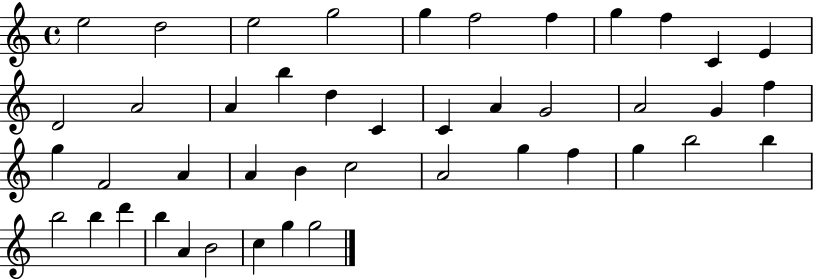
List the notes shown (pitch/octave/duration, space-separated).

E5/h D5/h E5/h G5/h G5/q F5/h F5/q G5/q F5/q C4/q E4/q D4/h A4/h A4/q B5/q D5/q C4/q C4/q A4/q G4/h A4/h G4/q F5/q G5/q F4/h A4/q A4/q B4/q C5/h A4/h G5/q F5/q G5/q B5/h B5/q B5/h B5/q D6/q B5/q A4/q B4/h C5/q G5/q G5/h